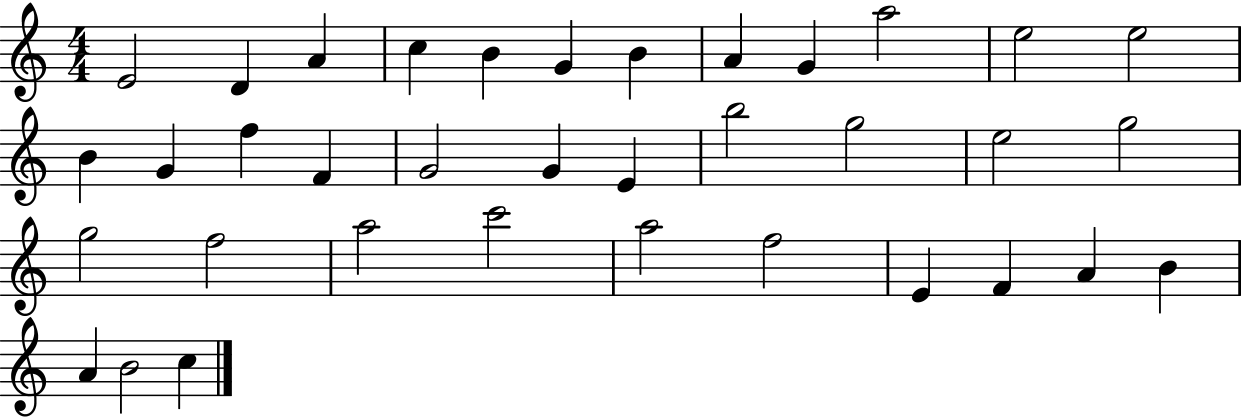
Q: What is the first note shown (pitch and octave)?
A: E4